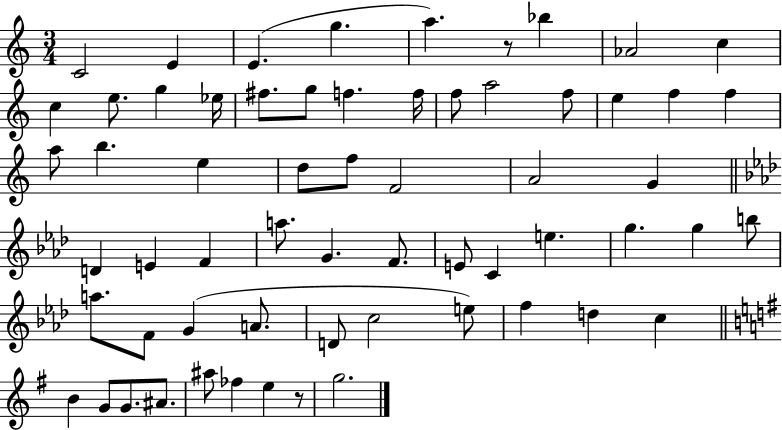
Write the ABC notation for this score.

X:1
T:
M:3/4
L:1/8
K:C
C4 E2 | (E3 g3 | a3) z _b2 | _A4 c2 |
c2 e3/2 g2 _e/2 | ^f3/2 g =f3 =f/2 | f a4 f | e2 f2 f2 |
a b3 e2 | d f F4 | A4 G2 ||
K:Fm
=D2 =E2 F2 | =a3/2 G3 F3/2 | =E C2 =e3 | g3 g2 =b |
=a3/2 F (G2 =A3/2 | =D c4 =e) | f2 =d2 c2 ||
K:Em
B2 G G3/2 ^A3/2 | ^a _f2 e2 z | g6 |]